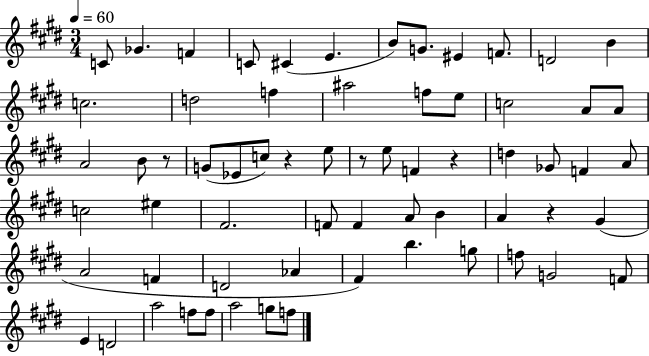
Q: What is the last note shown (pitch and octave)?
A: F5